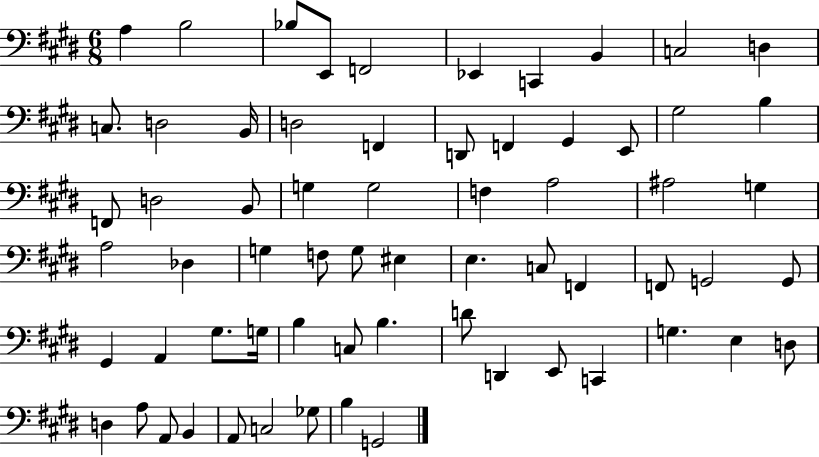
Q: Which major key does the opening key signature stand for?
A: E major